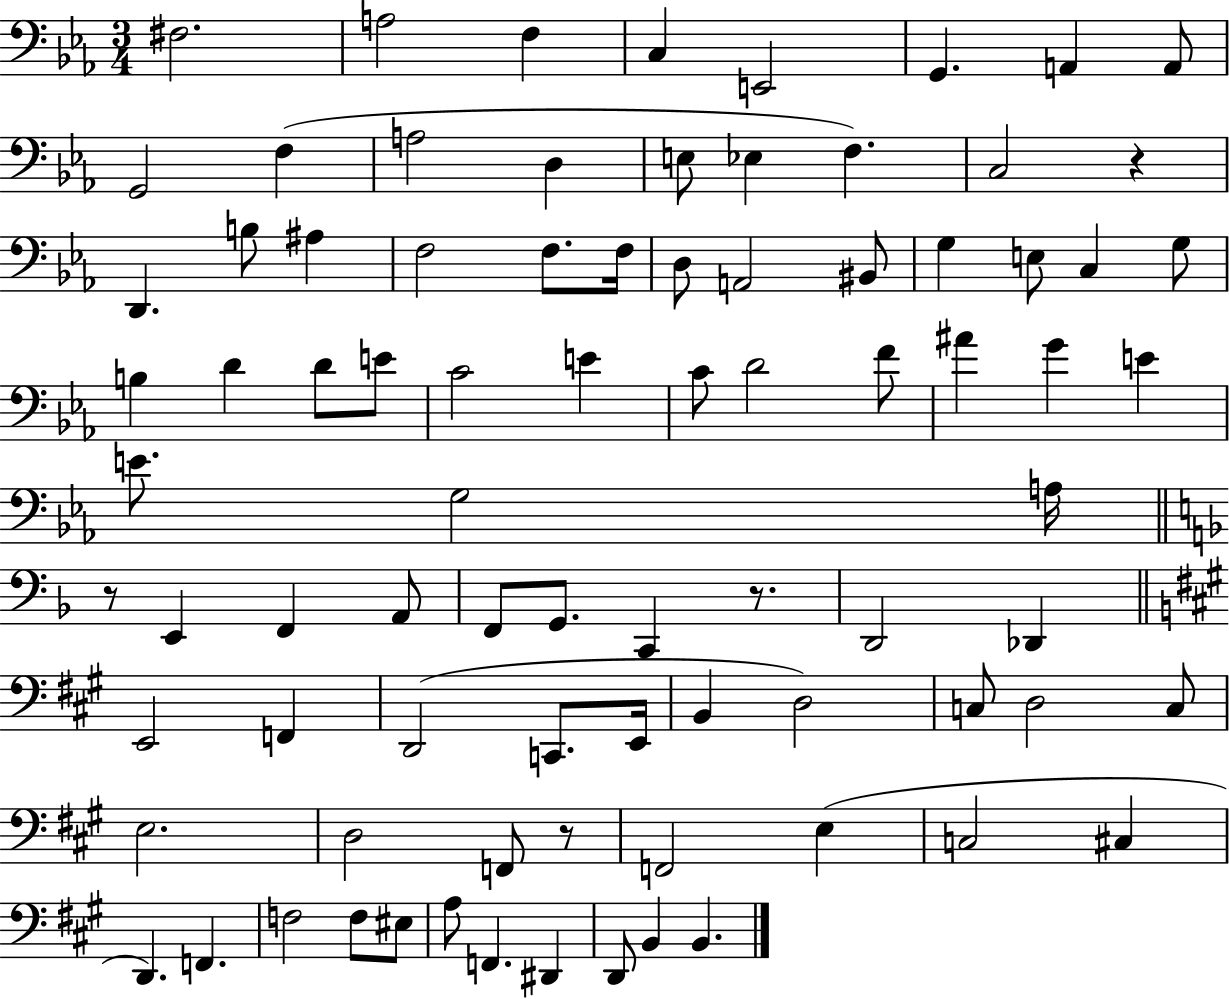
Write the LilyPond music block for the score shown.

{
  \clef bass
  \numericTimeSignature
  \time 3/4
  \key ees \major
  fis2. | a2 f4 | c4 e,2 | g,4. a,4 a,8 | \break g,2 f4( | a2 d4 | e8 ees4 f4.) | c2 r4 | \break d,4. b8 ais4 | f2 f8. f16 | d8 a,2 bis,8 | g4 e8 c4 g8 | \break b4 d'4 d'8 e'8 | c'2 e'4 | c'8 d'2 f'8 | ais'4 g'4 e'4 | \break e'8. g2 a16 | \bar "||" \break \key d \minor r8 e,4 f,4 a,8 | f,8 g,8. c,4 r8. | d,2 des,4 | \bar "||" \break \key a \major e,2 f,4 | d,2( c,8. e,16 | b,4 d2) | c8 d2 c8 | \break e2. | d2 f,8 r8 | f,2 e4( | c2 cis4 | \break d,4.) f,4. | f2 f8 eis8 | a8 f,4. dis,4 | d,8 b,4 b,4. | \break \bar "|."
}